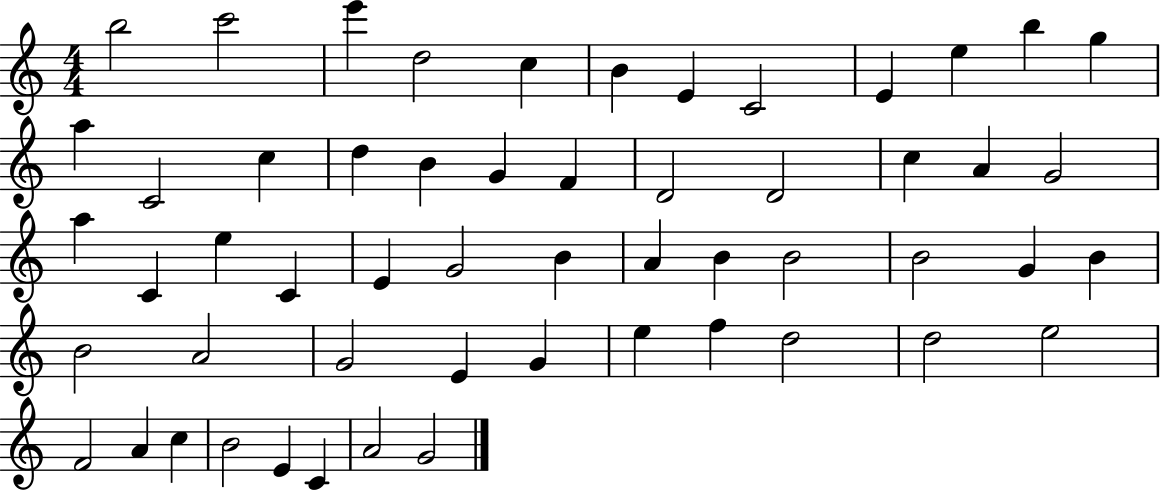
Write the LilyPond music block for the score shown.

{
  \clef treble
  \numericTimeSignature
  \time 4/4
  \key c \major
  b''2 c'''2 | e'''4 d''2 c''4 | b'4 e'4 c'2 | e'4 e''4 b''4 g''4 | \break a''4 c'2 c''4 | d''4 b'4 g'4 f'4 | d'2 d'2 | c''4 a'4 g'2 | \break a''4 c'4 e''4 c'4 | e'4 g'2 b'4 | a'4 b'4 b'2 | b'2 g'4 b'4 | \break b'2 a'2 | g'2 e'4 g'4 | e''4 f''4 d''2 | d''2 e''2 | \break f'2 a'4 c''4 | b'2 e'4 c'4 | a'2 g'2 | \bar "|."
}